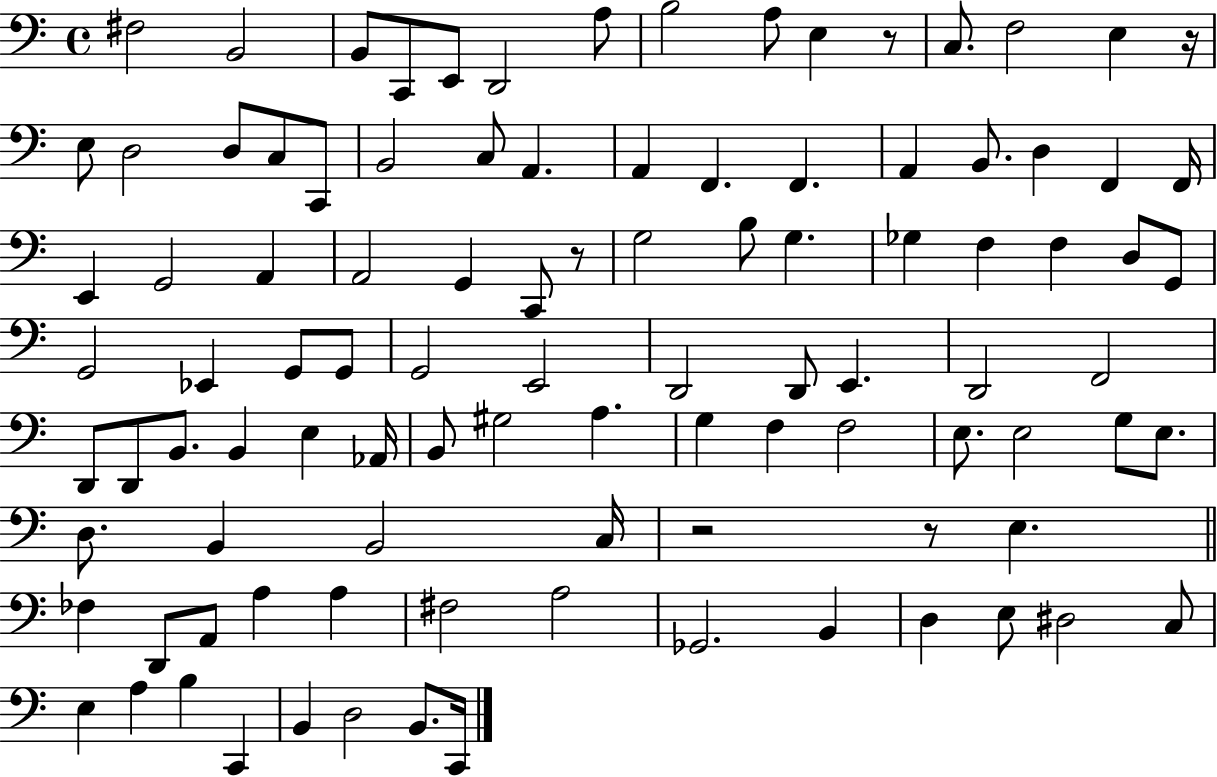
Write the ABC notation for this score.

X:1
T:
M:C
L:1/8
K:C clef=bass
^F,4 B,,4 | B,, C,, E,, D,,4 A, | B,4 A, E,2 z | C,3/2 F,4 E,2 z/2 |
E, D,4 D, C, C,, | B,,4 C, A,,3 | A,,2 F,,3 F,,3 | A,,2 B,,3/2 D,2 F,,2 F,,/2 |
E,,2 G,,4 A,,2 | A,,4 G,,2 C,, z | G,4 B, G,3 | _G,2 F,2 F,2 D, =G,, |
G,,4 _E,,2 G,, G,, | G,,4 E,,4 | D,,4 D,, E,,3 | D,,4 F,,4 |
D,, D,, B,,3/2 B,,2 E,2 _A,,/2 | B,, ^G,4 A,3 | G,2 F,2 F,4 | E,3/2 E,4 G, E,3/2 |
D,3/2 B,,2 B,,4 C,/2 | z4 z E,3 ||
K:Am clef=bass
_F,2 D,, A,, A,2 A,2 | ^F,4 A,4 | _G,,6 B,,2 | D,2 E, ^D,4 C, |
E,2 A,2 B,2 C,,2 | B,,2 D,4 B,,3/2 C,,/2 |]